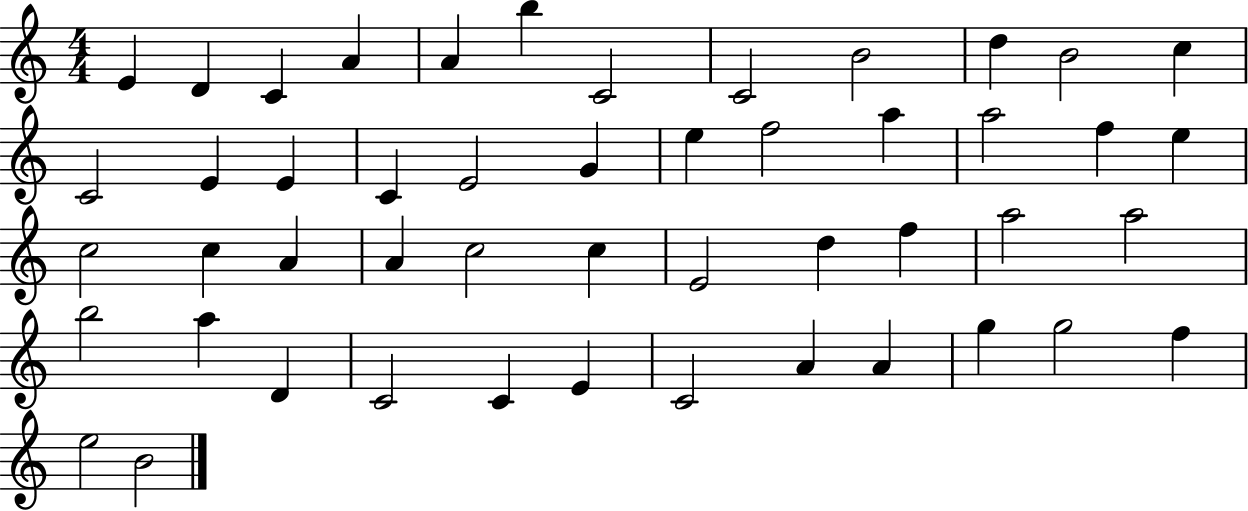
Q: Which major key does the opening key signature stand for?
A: C major